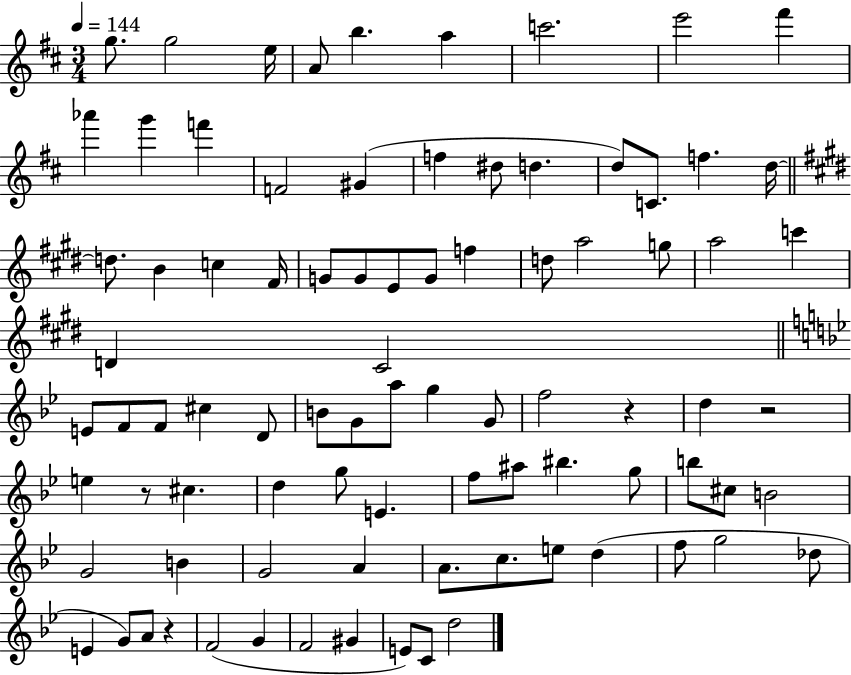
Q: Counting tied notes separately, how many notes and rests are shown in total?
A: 86